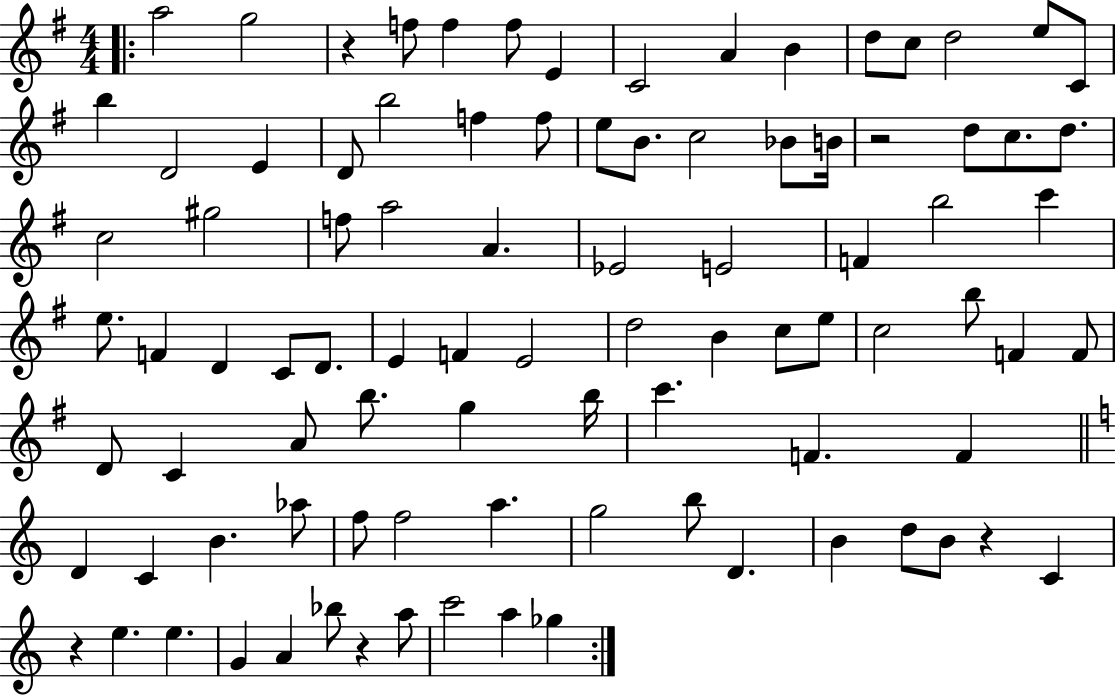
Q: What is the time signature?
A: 4/4